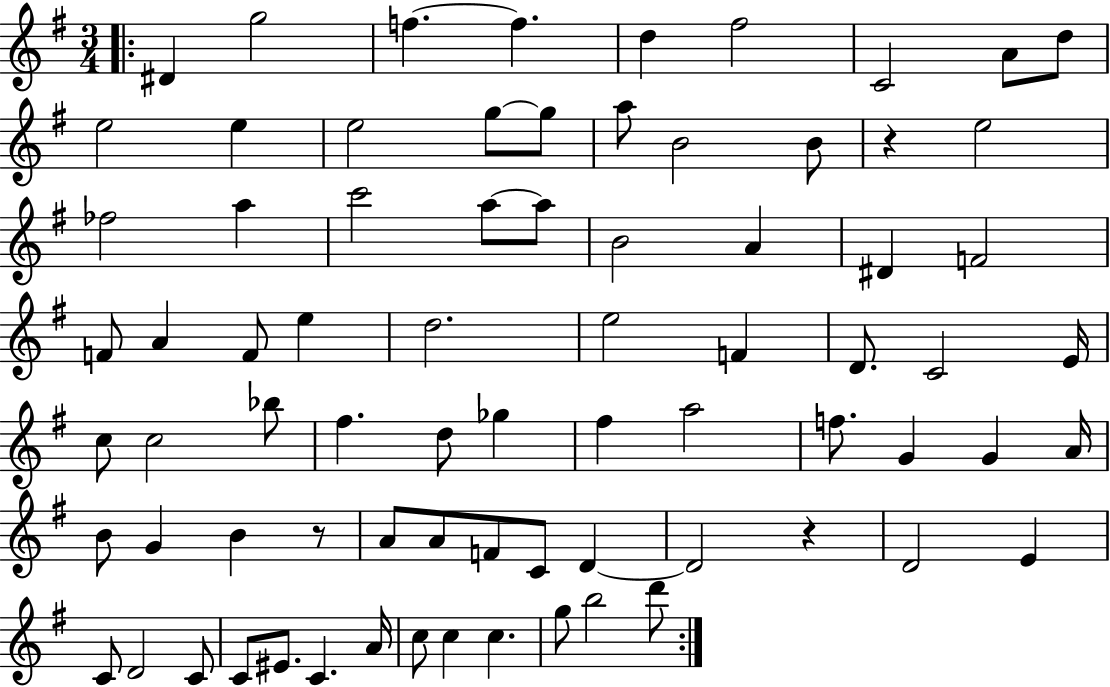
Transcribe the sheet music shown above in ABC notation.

X:1
T:
M:3/4
L:1/8
K:G
|: ^D2 g4 | =f3- =f3 | d2 f4 | C4 A d |
e4 e2 | e4 g- g | a B4 B | z2 e4 |
_f4 a2 | c'4 a- a | B4 A2 | ^D2 =F4 |
=F A2 =F e2 | d6 | e4 =F2 | D3/2 C4 E/2 |
c c4 _b | f3 d _g2 | f2 a4 | =f3/2 G2 G2 A/2 |
B G2 B2 z | A A =F C D2- | D4 z2 | D4 E2 |
C D4 C | C ^E3/2 C3 A/2 | c c2 c3 | g b4 d' :|